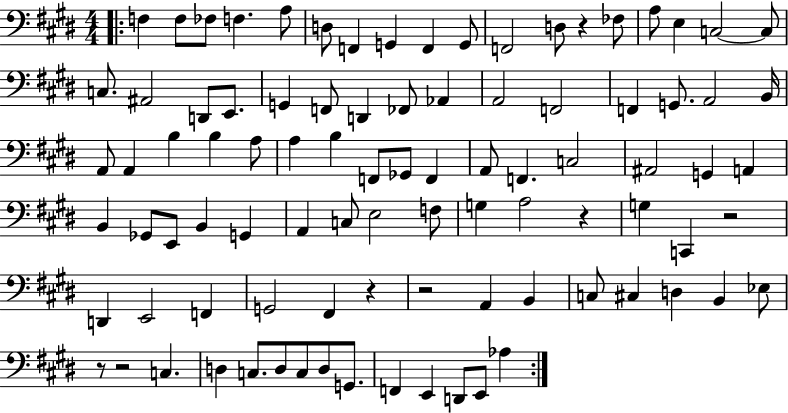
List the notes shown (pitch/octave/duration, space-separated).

F3/q F3/e Fb3/e F3/q. A3/e D3/e F2/q G2/q F2/q G2/e F2/h D3/e R/q Fb3/e A3/e E3/q C3/h C3/e C3/e. A#2/h D2/e E2/e. G2/q F2/e D2/q Fb2/e Ab2/q A2/h F2/h F2/q G2/e. A2/h B2/s A2/e A2/q B3/q B3/q A3/e A3/q B3/q F2/e Gb2/e F2/q A2/e F2/q. C3/h A#2/h G2/q A2/q B2/q Gb2/e E2/e B2/q G2/q A2/q C3/e E3/h F3/e G3/q A3/h R/q G3/q C2/q R/h D2/q E2/h F2/q G2/h F#2/q R/q R/h A2/q B2/q C3/e C#3/q D3/q B2/q Eb3/e R/e R/h C3/q. D3/q C3/e. D3/e C3/e D3/e G2/e. F2/q E2/q D2/e E2/e Ab3/q